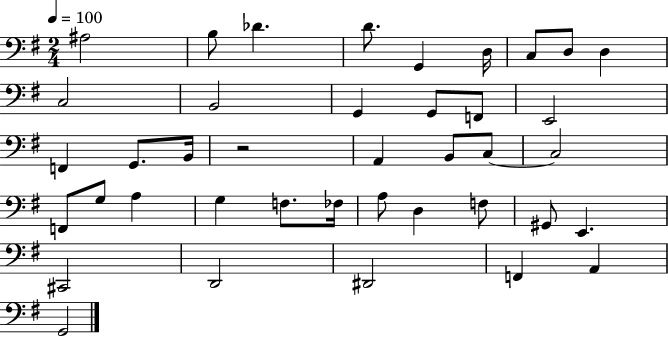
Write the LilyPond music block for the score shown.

{
  \clef bass
  \numericTimeSignature
  \time 2/4
  \key g \major
  \tempo 4 = 100
  ais2 | b8 des'4. | d'8. g,4 d16 | c8 d8 d4 | \break c2 | b,2 | g,4 g,8 f,8 | e,2 | \break f,4 g,8. b,16 | r2 | a,4 b,8 c8~ | c2 | \break f,8 g8 a4 | g4 f8. fes16 | a8 d4 f8 | gis,8 e,4. | \break cis,2 | d,2 | dis,2 | f,4 a,4 | \break g,2 | \bar "|."
}